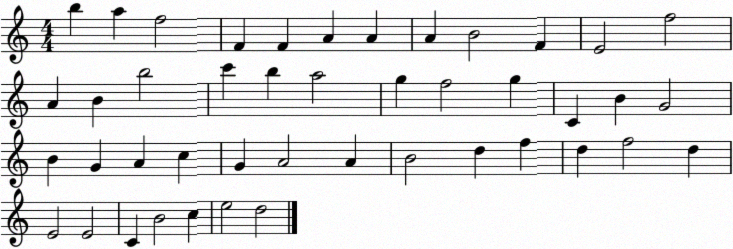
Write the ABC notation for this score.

X:1
T:
M:4/4
L:1/8
K:C
b2 a2 f4 | F2 F2 A2 A2 | A2 B4 F2 | E4 f4 |
A2 B2 b4 | c'2 b2 a4 | g2 f4 g2 | C2 B2 G4 |
B2 G2 A2 c2 | G2 A4 A2 | B4 d2 f2 | d2 f4 d2 |
E4 E4 | C2 B4 c2 | e4 d4 |]